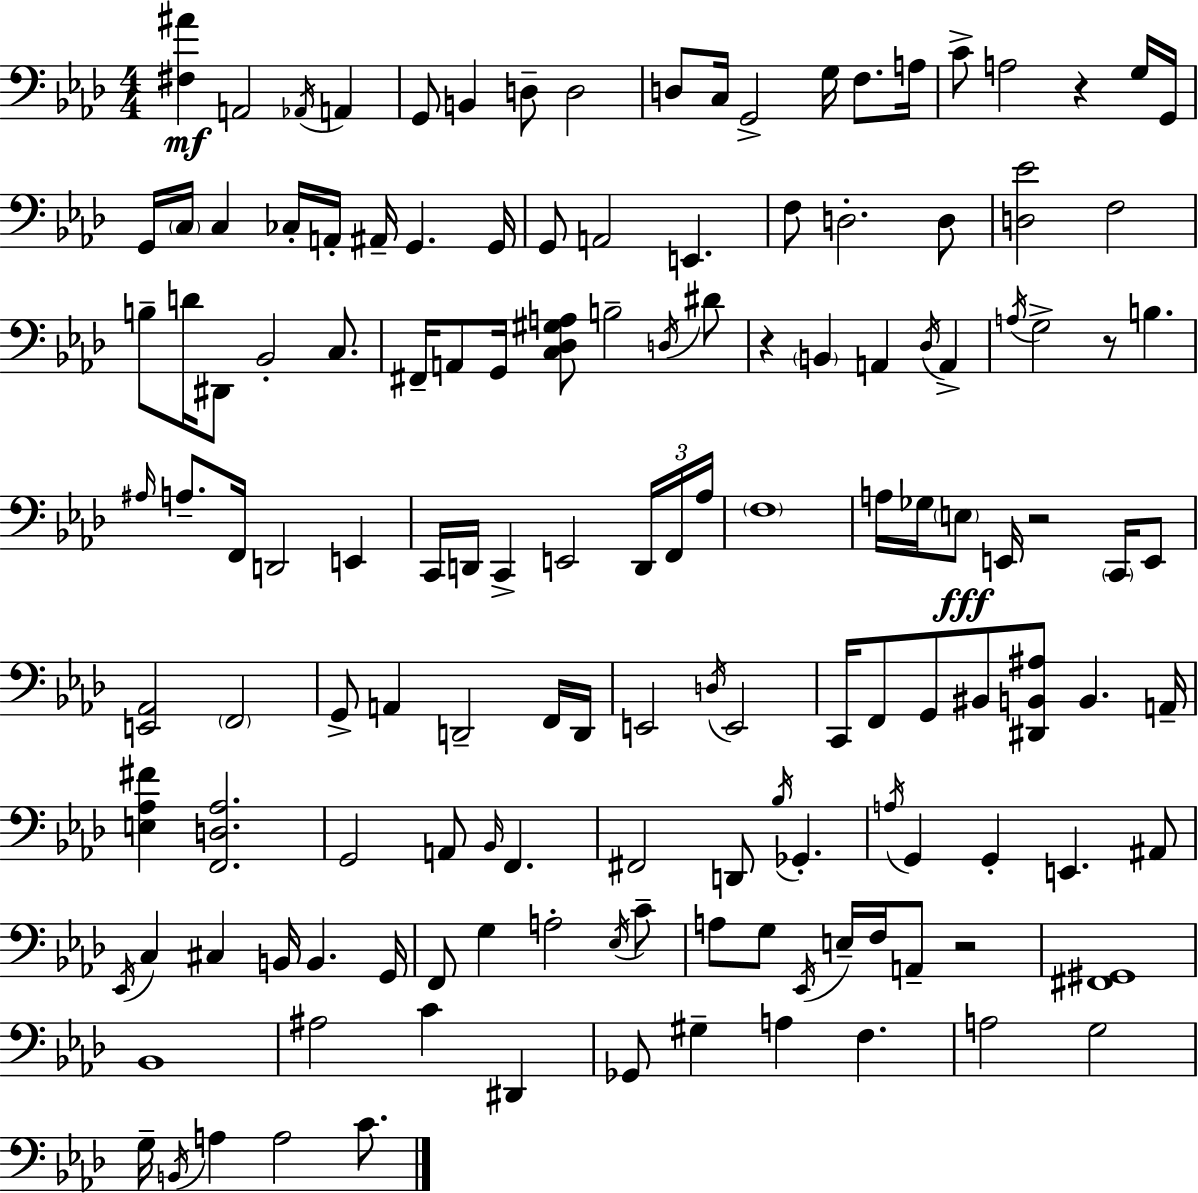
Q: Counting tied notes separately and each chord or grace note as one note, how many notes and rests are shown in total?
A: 142